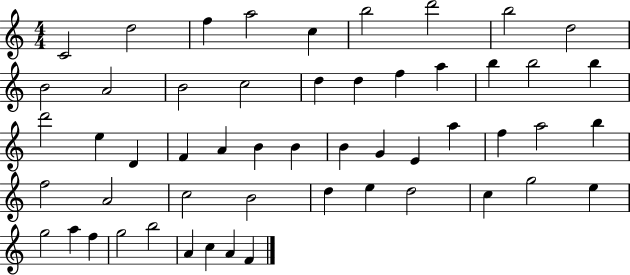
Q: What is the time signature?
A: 4/4